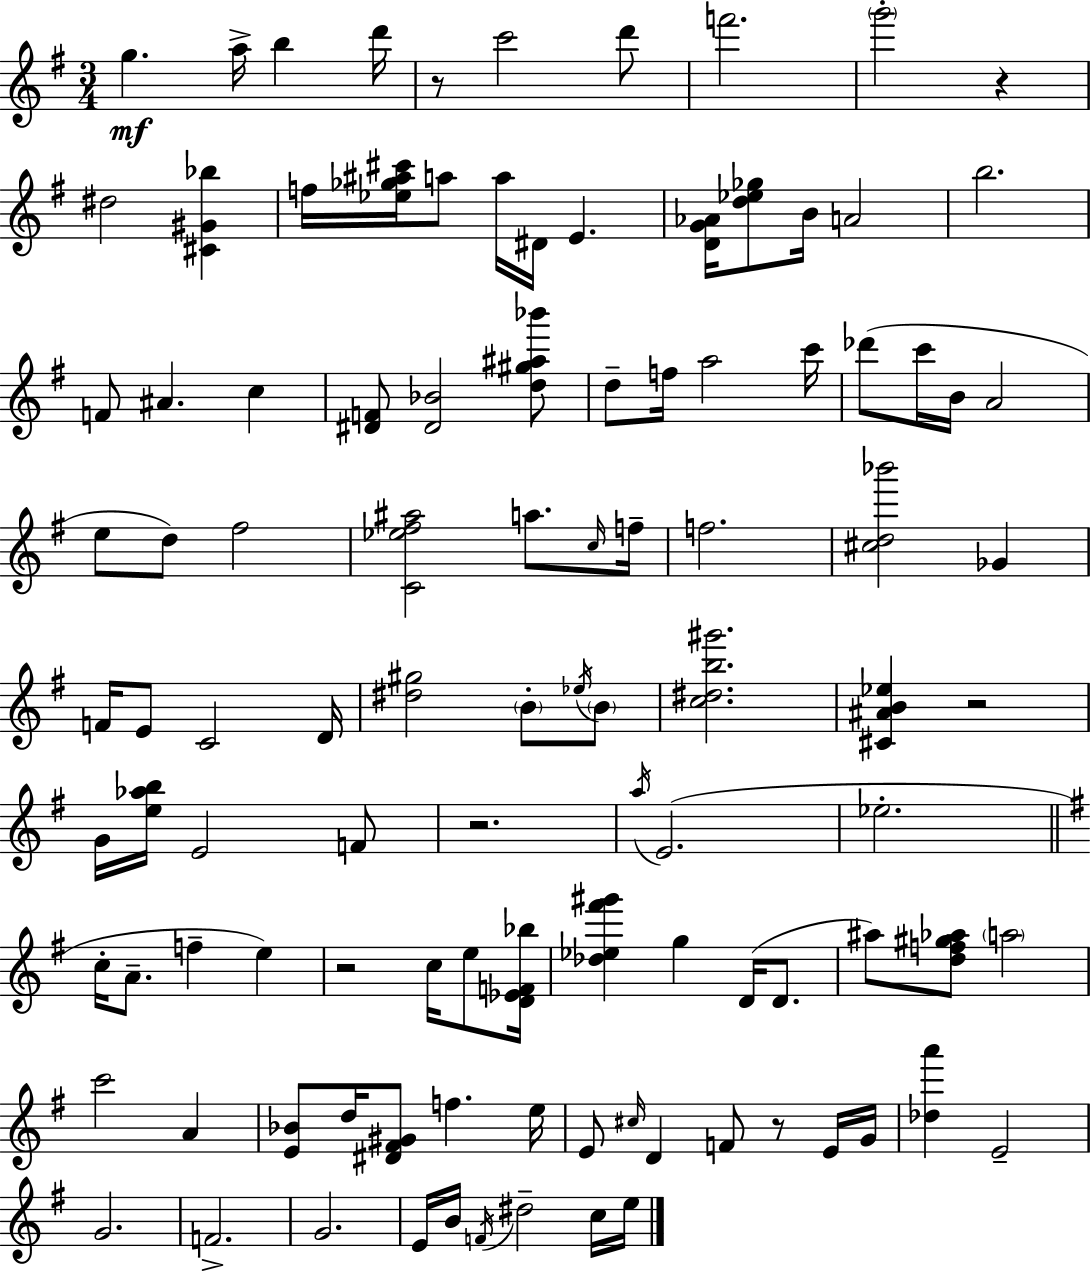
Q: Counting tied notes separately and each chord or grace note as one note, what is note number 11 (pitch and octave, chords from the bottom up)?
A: F5